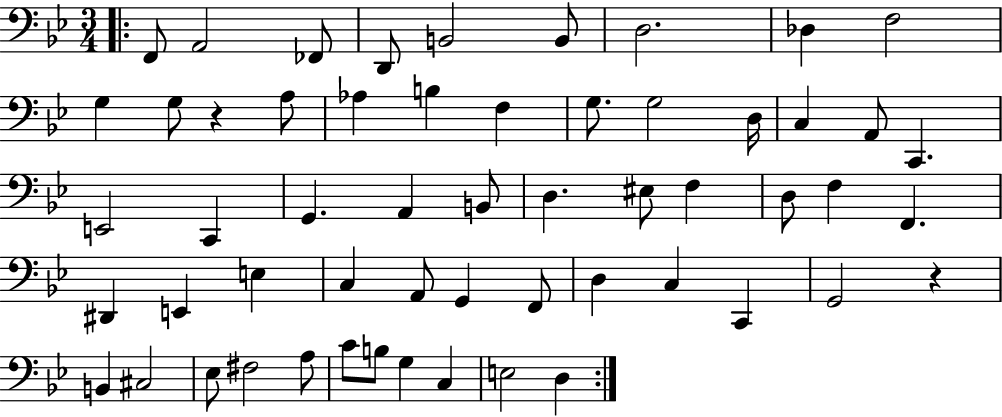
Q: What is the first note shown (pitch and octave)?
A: F2